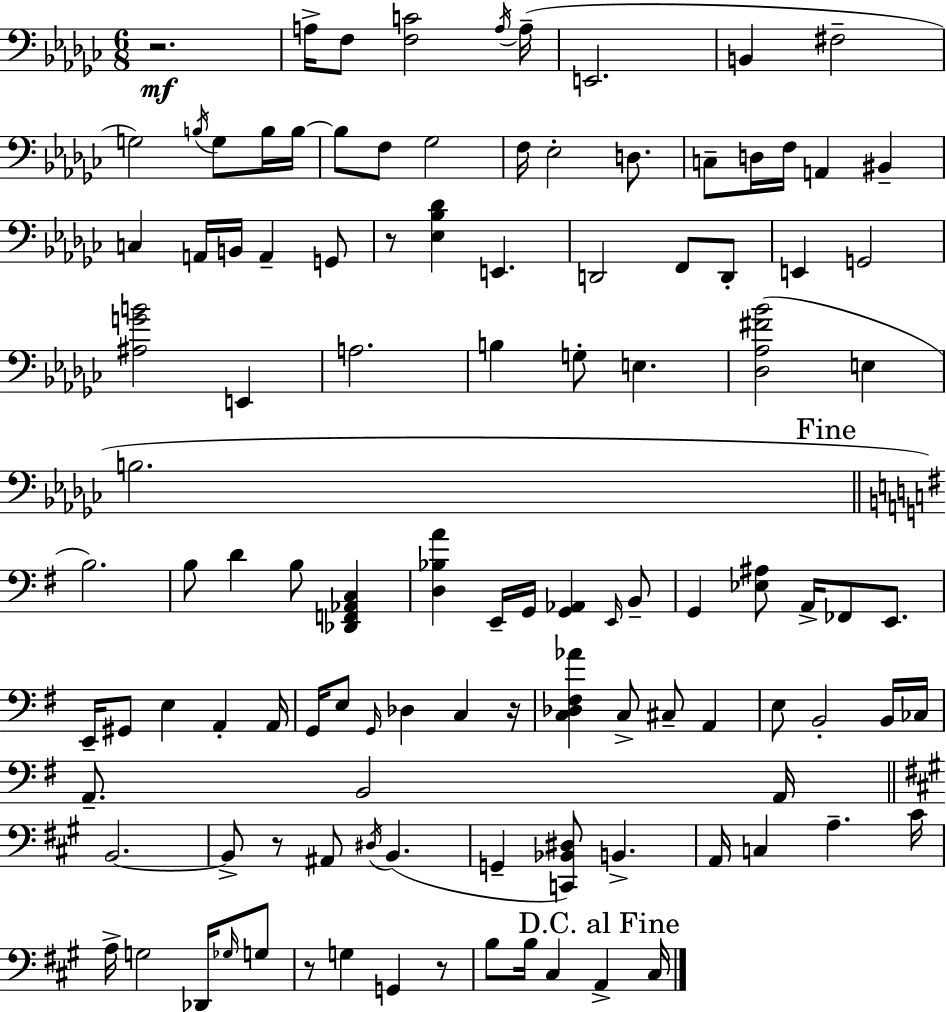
{
  \clef bass
  \numericTimeSignature
  \time 6/8
  \key ees \minor
  r2.\mf | a16-> f8 <f c'>2 \acciaccatura { a16 } a16--( | e,2. | b,4 fis2-- | \break g2) \acciaccatura { b16 } g8 b16 b16~ | b8 f8 ges2 | f16 ees2-. d8. | c8-- d16 f16 a,4 bis,4-- | \break c4 a,16 b,16 a,4-- g,8 | r8 <ees bes des'>4 e,4. | d,2 f,8 d,8-. | e,4 g,2 | \break <ais g' b'>2 e,4 | a2. | b4 g8-. e4. | <des aes fis' bes'>2( e4 | \break b2. | \once \override Score.RehearsalMark.break-visibility = #begin-of-line-invisible \once \override Score.RehearsalMark.self-alignment-X = #RIGHT \mark "Fine" \bar "||" \break \key g \major b2.) | b8 d'4 b8 <des, f, aes, c>4 | <d bes a'>4 e,16-- g,16 <g, aes,>4 \grace { e,16 } b,8-- | g,4 <ees ais>8 a,16-> fes,8 e,8. | \break e,16-- gis,8 e4 a,4-. a,16 | g,16 e8 \grace { g,16 } des4 c4 r16 | <c des fis aes'>4 c8-> cis8-- a,4 | e8 b,2-. b,16 ces16 | \break a,8.-- b,2 a,16 | \bar "||" \break \key a \major b,2.~ | b,8-> r8 ais,8 \acciaccatura { dis16 } b,4.( | g,4-- <c, bes, dis>8) b,4.-> | a,16 c4 a4.-- cis'16 | \break a16-> g2 des,16 \grace { ges16 } g8 | r8 g4 g,4 r8 | b8 b16 cis4 a,4-> cis16 | \once \override Score.RehearsalMark.break-visibility = #begin-of-line-invisible \once \override Score.RehearsalMark.self-alignment-X = #RIGHT \mark "D.C. al Fine" \bar "|."
}